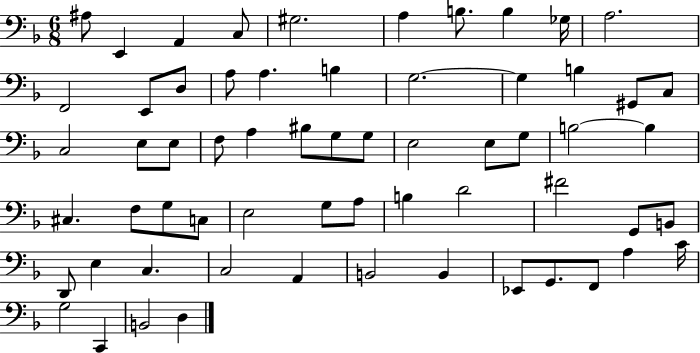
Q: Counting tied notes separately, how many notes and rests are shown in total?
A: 62